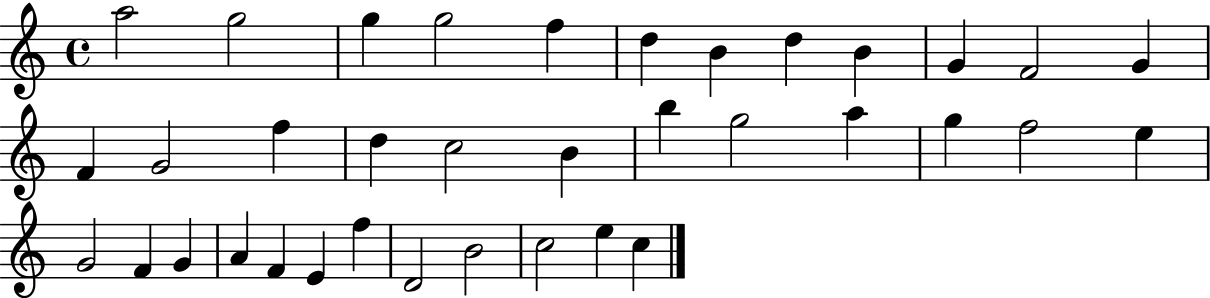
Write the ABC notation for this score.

X:1
T:
M:C
L:1/8
K:C
a4 g4 | g2 g4 f2 | d2 B2 d2 B2 | G2 F4 G2 |
F2 G4 f2 | d2 c4 B2 | b2 g4 a2 | g2 f4 e2 |
G4 F2 G2 | A2 F2 E2 f2 | D4 B4 | c4 e2 c2 |]